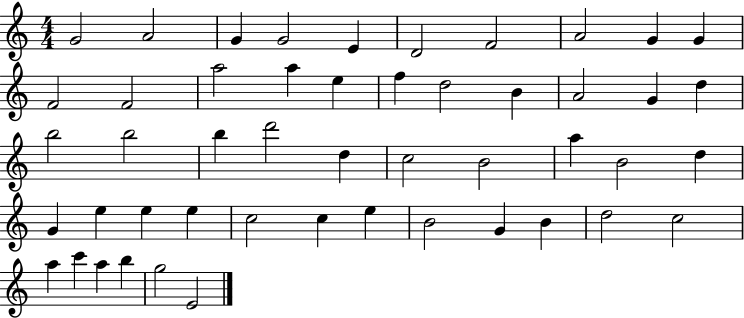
X:1
T:
M:4/4
L:1/8
K:C
G4 A4 | G2 G4 E2 | D4 F4 | A4 G2 G2 |
F4 F4 | a4 a2 e2 | f2 d4 B2 | A4 G2 d2 |
b4 b4 | b2 d'4 d2 | c4 B4 | a2 B4 d2 |
G2 e2 e2 e2 | c4 c2 e2 | B4 G2 B2 | d4 c4 |
a2 c'2 a2 b2 | g4 E4 |]